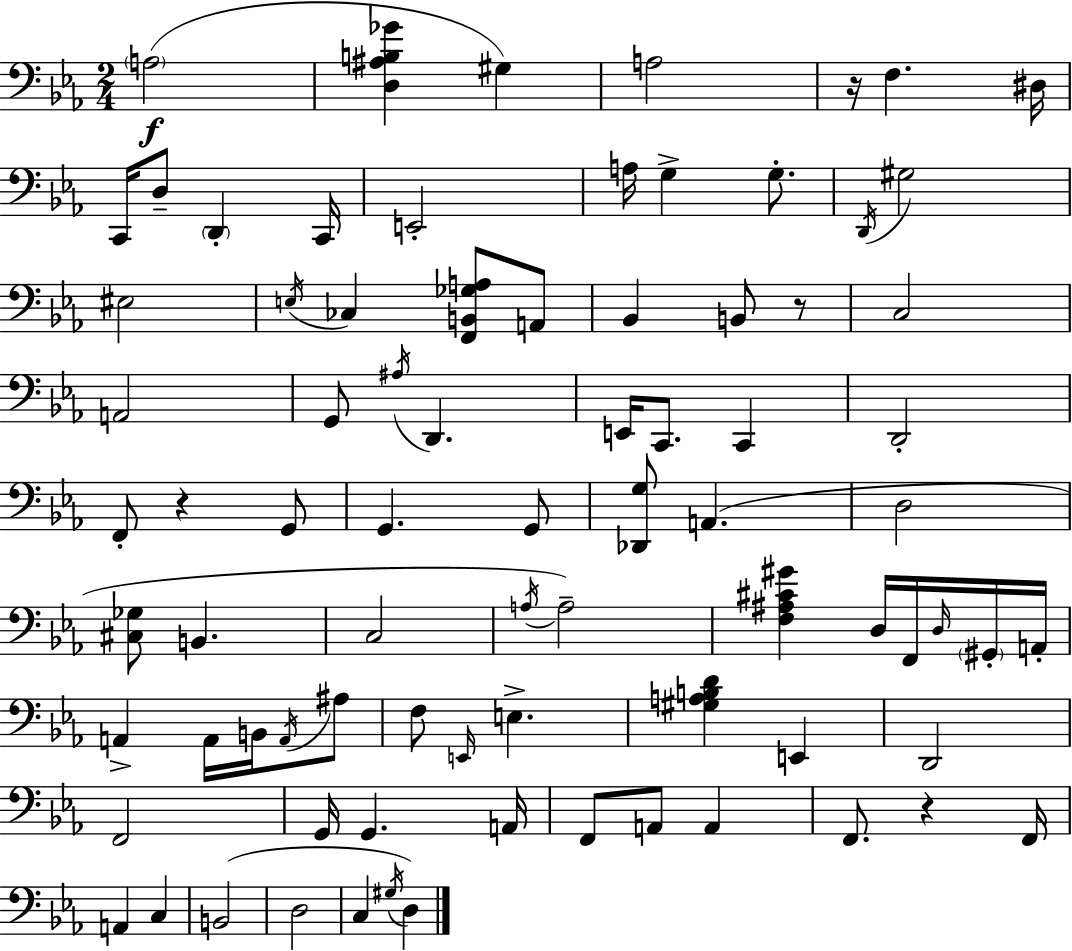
A3/h [D3,A#3,B3,Gb4]/q G#3/q A3/h R/s F3/q. D#3/s C2/s D3/e D2/q C2/s E2/h A3/s G3/q G3/e. {D2/s} G#3/h E#3/h {E3/s} Cb3/q [F2,B2,Gb3,A3]/e A2/e Bb2/q B2/e R/e C3/h A2/h G2/e {A#3/s} D2/q. E2/s C2/e. C2/q D2/h F2/e R/q G2/e G2/q. G2/e [Db2,G3]/e A2/q. D3/h [C#3,Gb3]/e B2/q. C3/h {A3/s} A3/h [F3,A#3,C#4,G#4]/q D3/s F2/s {D3/s} G#2/s A2/s A2/q A2/s B2/s {A2/s} A#3/e F3/e {E2/s} E3/q. [G#3,A3,B3,D4]/q E2/q D2/h F2/h G2/s G2/q. A2/s F2/e A2/e A2/q F2/e. R/q F2/s A2/q C3/q B2/h D3/h C3/q {G#3/s} D3/q